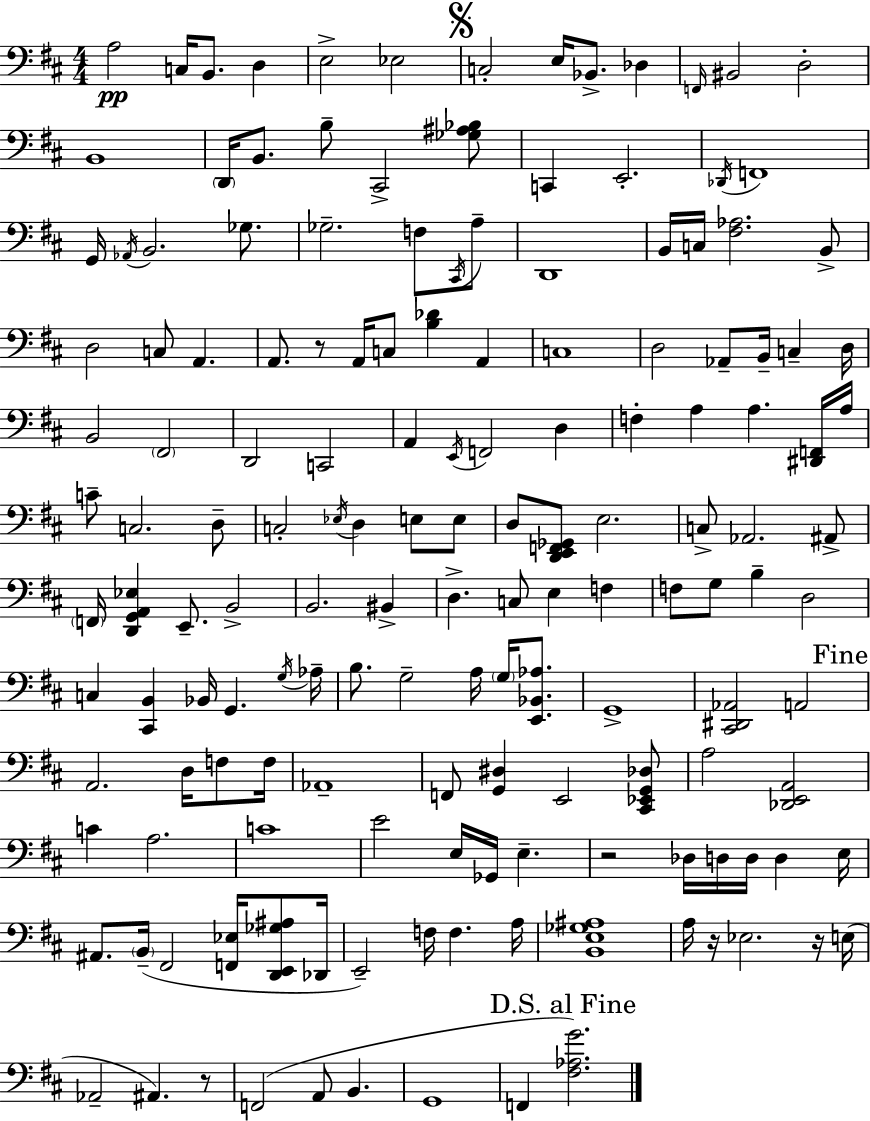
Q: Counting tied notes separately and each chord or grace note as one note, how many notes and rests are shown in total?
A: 155